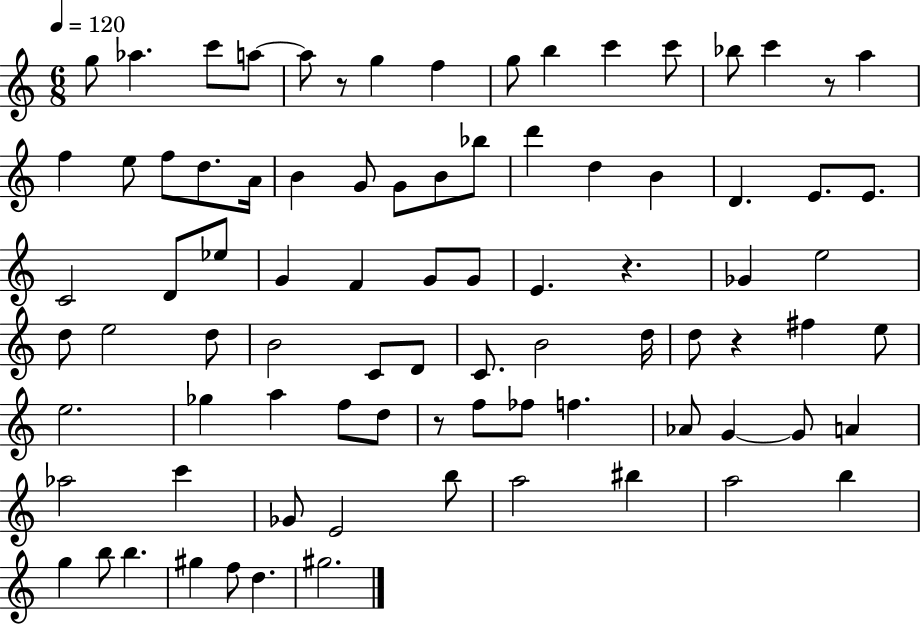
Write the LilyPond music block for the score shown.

{
  \clef treble
  \numericTimeSignature
  \time 6/8
  \key c \major
  \tempo 4 = 120
  g''8 aes''4. c'''8 a''8~ | a''8 r8 g''4 f''4 | g''8 b''4 c'''4 c'''8 | bes''8 c'''4 r8 a''4 | \break f''4 e''8 f''8 d''8. a'16 | b'4 g'8 g'8 b'8 bes''8 | d'''4 d''4 b'4 | d'4. e'8. e'8. | \break c'2 d'8 ees''8 | g'4 f'4 g'8 g'8 | e'4. r4. | ges'4 e''2 | \break d''8 e''2 d''8 | b'2 c'8 d'8 | c'8. b'2 d''16 | d''8 r4 fis''4 e''8 | \break e''2. | ges''4 a''4 f''8 d''8 | r8 f''8 fes''8 f''4. | aes'8 g'4~ g'8 a'4 | \break aes''2 c'''4 | ges'8 e'2 b''8 | a''2 bis''4 | a''2 b''4 | \break g''4 b''8 b''4. | gis''4 f''8 d''4. | gis''2. | \bar "|."
}